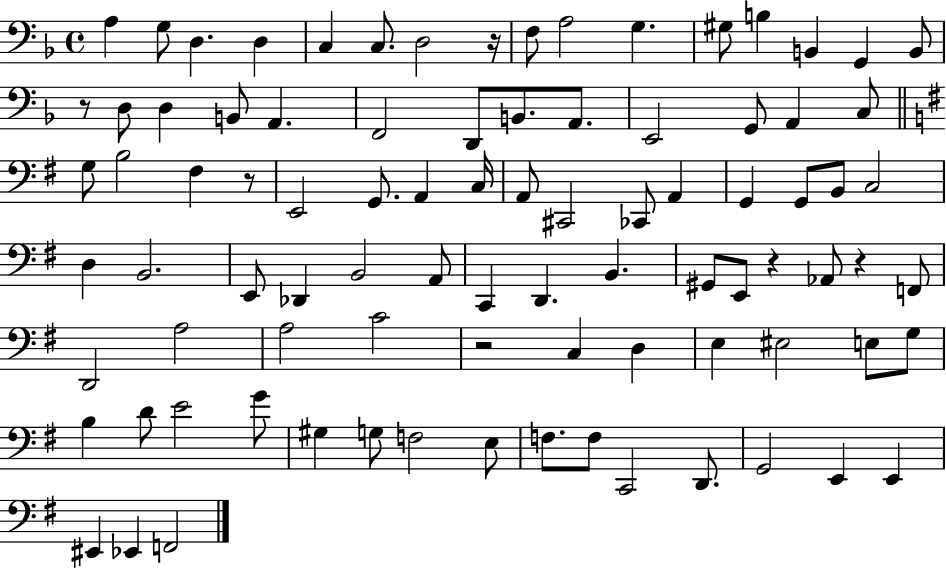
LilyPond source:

{
  \clef bass
  \time 4/4
  \defaultTimeSignature
  \key f \major
  a4 g8 d4. d4 | c4 c8. d2 r16 | f8 a2 g4. | gis8 b4 b,4 g,4 b,8 | \break r8 d8 d4 b,8 a,4. | f,2 d,8 b,8. a,8. | e,2 g,8 a,4 c8 | \bar "||" \break \key e \minor g8 b2 fis4 r8 | e,2 g,8. a,4 c16 | a,8 cis,2 ces,8 a,4 | g,4 g,8 b,8 c2 | \break d4 b,2. | e,8 des,4 b,2 a,8 | c,4 d,4. b,4. | gis,8 e,8 r4 aes,8 r4 f,8 | \break d,2 a2 | a2 c'2 | r2 c4 d4 | e4 eis2 e8 g8 | \break b4 d'8 e'2 g'8 | gis4 g8 f2 e8 | f8. f8 c,2 d,8. | g,2 e,4 e,4 | \break eis,4 ees,4 f,2 | \bar "|."
}